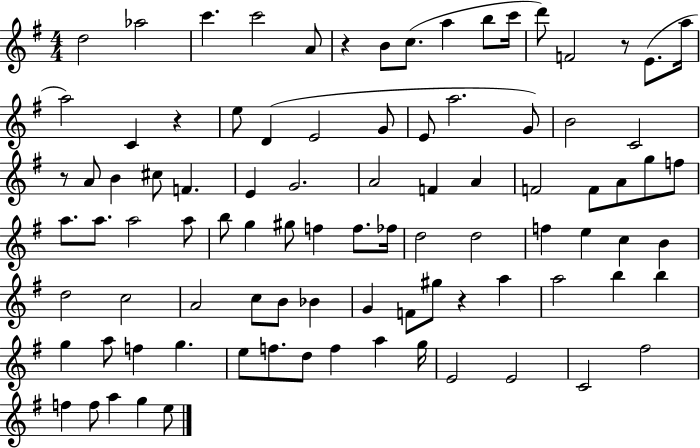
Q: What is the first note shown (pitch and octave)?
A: D5